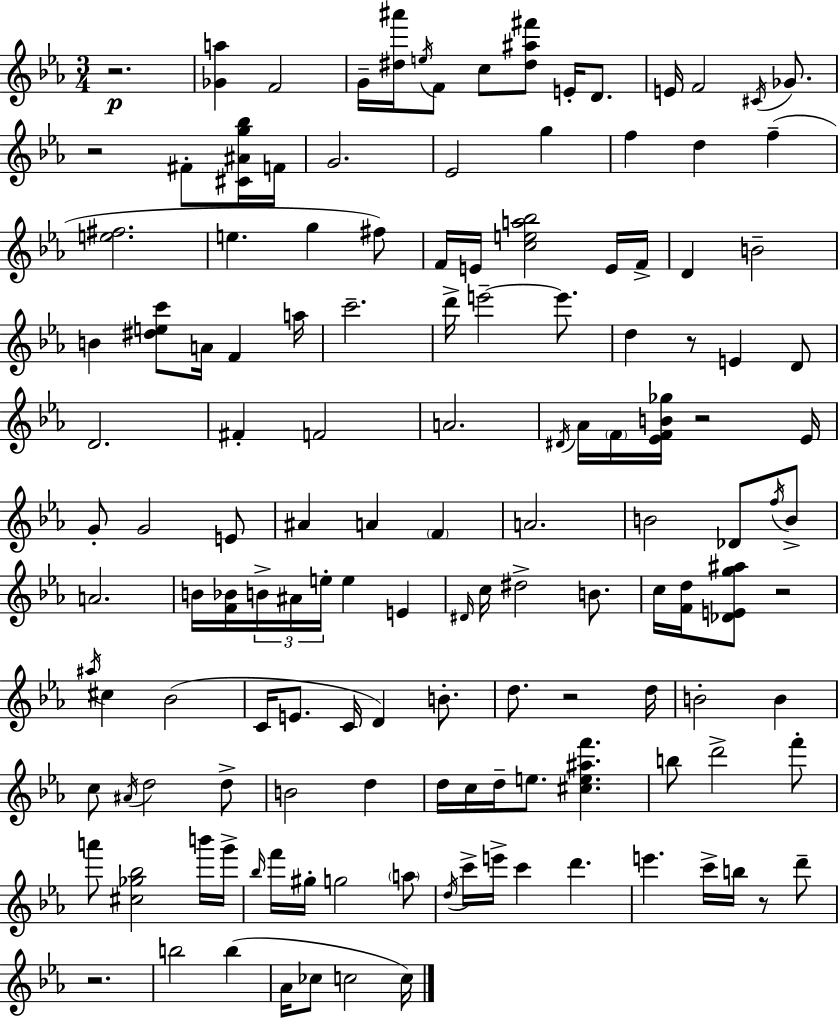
{
  \clef treble
  \numericTimeSignature
  \time 3/4
  \key ees \major
  r2.\p | <ges' a''>4 f'2 | g'16-- <dis'' ais'''>16 \acciaccatura { e''16 } f'8 c''8 <dis'' ais'' fis'''>8 e'16-. d'8. | e'16 f'2 \acciaccatura { cis'16 } ges'8. | \break r2 fis'8-. <cis' ais' g'' bes''>16 f'16 | g'2. | ees'2 g''4 | f''4 d''4 f''4--( | \break <e'' fis''>2. | e''4. g''4 fis''8) | f'16 e'16 <c'' e'' a'' bes''>2 e'16 f'16-> | d'4 b'2-- | \break b'4 <dis'' e'' c'''>8 a'16 f'4 a''16 | c'''2.-- | d'''16-> e'''2--~ e'''8. | d''4 r8 e'4 d'8 | \break d'2. | fis'4-. f'2 | a'2. | \acciaccatura { dis'16 } aes'16 \parenthesize f'16 <ees' f' b' ges''>16 r2 ees'16 | \break g'8-. g'2 e'8 | ais'4 a'4 \parenthesize f'4 | a'2. | b'2 des'8 \acciaccatura { f''16 } b'8-> | \break a'2. | b'16 <f' bes'>16 \tuplet 3/2 { b'16-> ais'16 e''16-. } e''4 e'4 | \grace { dis'16 } c''16 dis''2-> b'8. | c''16 <f' d''>16 <des' e' g'' ais''>8 r2 | \break \acciaccatura { ais''16 } cis''4 bes'2( | c'16 e'8. c'16 d'4) b'8.-. | d''8. r2 d''16 | b'2-. b'4 | \break c''8 \acciaccatura { ais'16 } d''2 d''8-> | b'2 d''4 | d''16 c''16 d''16-- e''8. <cis'' e'' ais'' f'''>4. | b''8 d'''2-> f'''8-. | \break a'''8 <cis'' ges'' bes''>2 b'''16 g'''16-> | \grace { bes''16 } f'''16 gis''16-. g''2 \parenthesize a''8 | \acciaccatura { d''16 } c'''16-> e'''16-> c'''4 d'''4. | e'''4. c'''16-> b''16 r8 d'''8-- | \break r2. | b''2 b''4( | aes'16 ces''8 c''2 c''16) | \bar "|."
}